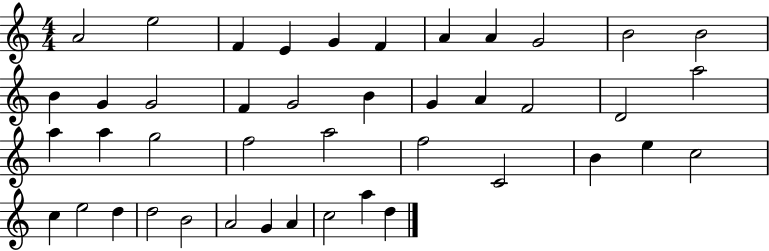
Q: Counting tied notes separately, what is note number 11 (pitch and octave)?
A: B4